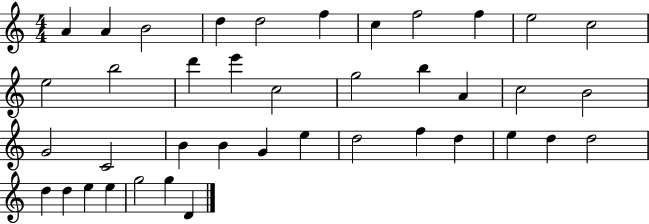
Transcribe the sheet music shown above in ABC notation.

X:1
T:
M:4/4
L:1/8
K:C
A2 A2 B4 | d2 d4 f2 | c2 f4 f2 | e4 c4 |
e4 b4 | d'2 e'2 c4 | g4 b2 A2 | c4 B4 |
G4 C4 | B2 B2 G2 e2 | d4 f2 d2 | e2 d2 d4 |
d2 d2 e2 e2 | g4 g2 D2 |]